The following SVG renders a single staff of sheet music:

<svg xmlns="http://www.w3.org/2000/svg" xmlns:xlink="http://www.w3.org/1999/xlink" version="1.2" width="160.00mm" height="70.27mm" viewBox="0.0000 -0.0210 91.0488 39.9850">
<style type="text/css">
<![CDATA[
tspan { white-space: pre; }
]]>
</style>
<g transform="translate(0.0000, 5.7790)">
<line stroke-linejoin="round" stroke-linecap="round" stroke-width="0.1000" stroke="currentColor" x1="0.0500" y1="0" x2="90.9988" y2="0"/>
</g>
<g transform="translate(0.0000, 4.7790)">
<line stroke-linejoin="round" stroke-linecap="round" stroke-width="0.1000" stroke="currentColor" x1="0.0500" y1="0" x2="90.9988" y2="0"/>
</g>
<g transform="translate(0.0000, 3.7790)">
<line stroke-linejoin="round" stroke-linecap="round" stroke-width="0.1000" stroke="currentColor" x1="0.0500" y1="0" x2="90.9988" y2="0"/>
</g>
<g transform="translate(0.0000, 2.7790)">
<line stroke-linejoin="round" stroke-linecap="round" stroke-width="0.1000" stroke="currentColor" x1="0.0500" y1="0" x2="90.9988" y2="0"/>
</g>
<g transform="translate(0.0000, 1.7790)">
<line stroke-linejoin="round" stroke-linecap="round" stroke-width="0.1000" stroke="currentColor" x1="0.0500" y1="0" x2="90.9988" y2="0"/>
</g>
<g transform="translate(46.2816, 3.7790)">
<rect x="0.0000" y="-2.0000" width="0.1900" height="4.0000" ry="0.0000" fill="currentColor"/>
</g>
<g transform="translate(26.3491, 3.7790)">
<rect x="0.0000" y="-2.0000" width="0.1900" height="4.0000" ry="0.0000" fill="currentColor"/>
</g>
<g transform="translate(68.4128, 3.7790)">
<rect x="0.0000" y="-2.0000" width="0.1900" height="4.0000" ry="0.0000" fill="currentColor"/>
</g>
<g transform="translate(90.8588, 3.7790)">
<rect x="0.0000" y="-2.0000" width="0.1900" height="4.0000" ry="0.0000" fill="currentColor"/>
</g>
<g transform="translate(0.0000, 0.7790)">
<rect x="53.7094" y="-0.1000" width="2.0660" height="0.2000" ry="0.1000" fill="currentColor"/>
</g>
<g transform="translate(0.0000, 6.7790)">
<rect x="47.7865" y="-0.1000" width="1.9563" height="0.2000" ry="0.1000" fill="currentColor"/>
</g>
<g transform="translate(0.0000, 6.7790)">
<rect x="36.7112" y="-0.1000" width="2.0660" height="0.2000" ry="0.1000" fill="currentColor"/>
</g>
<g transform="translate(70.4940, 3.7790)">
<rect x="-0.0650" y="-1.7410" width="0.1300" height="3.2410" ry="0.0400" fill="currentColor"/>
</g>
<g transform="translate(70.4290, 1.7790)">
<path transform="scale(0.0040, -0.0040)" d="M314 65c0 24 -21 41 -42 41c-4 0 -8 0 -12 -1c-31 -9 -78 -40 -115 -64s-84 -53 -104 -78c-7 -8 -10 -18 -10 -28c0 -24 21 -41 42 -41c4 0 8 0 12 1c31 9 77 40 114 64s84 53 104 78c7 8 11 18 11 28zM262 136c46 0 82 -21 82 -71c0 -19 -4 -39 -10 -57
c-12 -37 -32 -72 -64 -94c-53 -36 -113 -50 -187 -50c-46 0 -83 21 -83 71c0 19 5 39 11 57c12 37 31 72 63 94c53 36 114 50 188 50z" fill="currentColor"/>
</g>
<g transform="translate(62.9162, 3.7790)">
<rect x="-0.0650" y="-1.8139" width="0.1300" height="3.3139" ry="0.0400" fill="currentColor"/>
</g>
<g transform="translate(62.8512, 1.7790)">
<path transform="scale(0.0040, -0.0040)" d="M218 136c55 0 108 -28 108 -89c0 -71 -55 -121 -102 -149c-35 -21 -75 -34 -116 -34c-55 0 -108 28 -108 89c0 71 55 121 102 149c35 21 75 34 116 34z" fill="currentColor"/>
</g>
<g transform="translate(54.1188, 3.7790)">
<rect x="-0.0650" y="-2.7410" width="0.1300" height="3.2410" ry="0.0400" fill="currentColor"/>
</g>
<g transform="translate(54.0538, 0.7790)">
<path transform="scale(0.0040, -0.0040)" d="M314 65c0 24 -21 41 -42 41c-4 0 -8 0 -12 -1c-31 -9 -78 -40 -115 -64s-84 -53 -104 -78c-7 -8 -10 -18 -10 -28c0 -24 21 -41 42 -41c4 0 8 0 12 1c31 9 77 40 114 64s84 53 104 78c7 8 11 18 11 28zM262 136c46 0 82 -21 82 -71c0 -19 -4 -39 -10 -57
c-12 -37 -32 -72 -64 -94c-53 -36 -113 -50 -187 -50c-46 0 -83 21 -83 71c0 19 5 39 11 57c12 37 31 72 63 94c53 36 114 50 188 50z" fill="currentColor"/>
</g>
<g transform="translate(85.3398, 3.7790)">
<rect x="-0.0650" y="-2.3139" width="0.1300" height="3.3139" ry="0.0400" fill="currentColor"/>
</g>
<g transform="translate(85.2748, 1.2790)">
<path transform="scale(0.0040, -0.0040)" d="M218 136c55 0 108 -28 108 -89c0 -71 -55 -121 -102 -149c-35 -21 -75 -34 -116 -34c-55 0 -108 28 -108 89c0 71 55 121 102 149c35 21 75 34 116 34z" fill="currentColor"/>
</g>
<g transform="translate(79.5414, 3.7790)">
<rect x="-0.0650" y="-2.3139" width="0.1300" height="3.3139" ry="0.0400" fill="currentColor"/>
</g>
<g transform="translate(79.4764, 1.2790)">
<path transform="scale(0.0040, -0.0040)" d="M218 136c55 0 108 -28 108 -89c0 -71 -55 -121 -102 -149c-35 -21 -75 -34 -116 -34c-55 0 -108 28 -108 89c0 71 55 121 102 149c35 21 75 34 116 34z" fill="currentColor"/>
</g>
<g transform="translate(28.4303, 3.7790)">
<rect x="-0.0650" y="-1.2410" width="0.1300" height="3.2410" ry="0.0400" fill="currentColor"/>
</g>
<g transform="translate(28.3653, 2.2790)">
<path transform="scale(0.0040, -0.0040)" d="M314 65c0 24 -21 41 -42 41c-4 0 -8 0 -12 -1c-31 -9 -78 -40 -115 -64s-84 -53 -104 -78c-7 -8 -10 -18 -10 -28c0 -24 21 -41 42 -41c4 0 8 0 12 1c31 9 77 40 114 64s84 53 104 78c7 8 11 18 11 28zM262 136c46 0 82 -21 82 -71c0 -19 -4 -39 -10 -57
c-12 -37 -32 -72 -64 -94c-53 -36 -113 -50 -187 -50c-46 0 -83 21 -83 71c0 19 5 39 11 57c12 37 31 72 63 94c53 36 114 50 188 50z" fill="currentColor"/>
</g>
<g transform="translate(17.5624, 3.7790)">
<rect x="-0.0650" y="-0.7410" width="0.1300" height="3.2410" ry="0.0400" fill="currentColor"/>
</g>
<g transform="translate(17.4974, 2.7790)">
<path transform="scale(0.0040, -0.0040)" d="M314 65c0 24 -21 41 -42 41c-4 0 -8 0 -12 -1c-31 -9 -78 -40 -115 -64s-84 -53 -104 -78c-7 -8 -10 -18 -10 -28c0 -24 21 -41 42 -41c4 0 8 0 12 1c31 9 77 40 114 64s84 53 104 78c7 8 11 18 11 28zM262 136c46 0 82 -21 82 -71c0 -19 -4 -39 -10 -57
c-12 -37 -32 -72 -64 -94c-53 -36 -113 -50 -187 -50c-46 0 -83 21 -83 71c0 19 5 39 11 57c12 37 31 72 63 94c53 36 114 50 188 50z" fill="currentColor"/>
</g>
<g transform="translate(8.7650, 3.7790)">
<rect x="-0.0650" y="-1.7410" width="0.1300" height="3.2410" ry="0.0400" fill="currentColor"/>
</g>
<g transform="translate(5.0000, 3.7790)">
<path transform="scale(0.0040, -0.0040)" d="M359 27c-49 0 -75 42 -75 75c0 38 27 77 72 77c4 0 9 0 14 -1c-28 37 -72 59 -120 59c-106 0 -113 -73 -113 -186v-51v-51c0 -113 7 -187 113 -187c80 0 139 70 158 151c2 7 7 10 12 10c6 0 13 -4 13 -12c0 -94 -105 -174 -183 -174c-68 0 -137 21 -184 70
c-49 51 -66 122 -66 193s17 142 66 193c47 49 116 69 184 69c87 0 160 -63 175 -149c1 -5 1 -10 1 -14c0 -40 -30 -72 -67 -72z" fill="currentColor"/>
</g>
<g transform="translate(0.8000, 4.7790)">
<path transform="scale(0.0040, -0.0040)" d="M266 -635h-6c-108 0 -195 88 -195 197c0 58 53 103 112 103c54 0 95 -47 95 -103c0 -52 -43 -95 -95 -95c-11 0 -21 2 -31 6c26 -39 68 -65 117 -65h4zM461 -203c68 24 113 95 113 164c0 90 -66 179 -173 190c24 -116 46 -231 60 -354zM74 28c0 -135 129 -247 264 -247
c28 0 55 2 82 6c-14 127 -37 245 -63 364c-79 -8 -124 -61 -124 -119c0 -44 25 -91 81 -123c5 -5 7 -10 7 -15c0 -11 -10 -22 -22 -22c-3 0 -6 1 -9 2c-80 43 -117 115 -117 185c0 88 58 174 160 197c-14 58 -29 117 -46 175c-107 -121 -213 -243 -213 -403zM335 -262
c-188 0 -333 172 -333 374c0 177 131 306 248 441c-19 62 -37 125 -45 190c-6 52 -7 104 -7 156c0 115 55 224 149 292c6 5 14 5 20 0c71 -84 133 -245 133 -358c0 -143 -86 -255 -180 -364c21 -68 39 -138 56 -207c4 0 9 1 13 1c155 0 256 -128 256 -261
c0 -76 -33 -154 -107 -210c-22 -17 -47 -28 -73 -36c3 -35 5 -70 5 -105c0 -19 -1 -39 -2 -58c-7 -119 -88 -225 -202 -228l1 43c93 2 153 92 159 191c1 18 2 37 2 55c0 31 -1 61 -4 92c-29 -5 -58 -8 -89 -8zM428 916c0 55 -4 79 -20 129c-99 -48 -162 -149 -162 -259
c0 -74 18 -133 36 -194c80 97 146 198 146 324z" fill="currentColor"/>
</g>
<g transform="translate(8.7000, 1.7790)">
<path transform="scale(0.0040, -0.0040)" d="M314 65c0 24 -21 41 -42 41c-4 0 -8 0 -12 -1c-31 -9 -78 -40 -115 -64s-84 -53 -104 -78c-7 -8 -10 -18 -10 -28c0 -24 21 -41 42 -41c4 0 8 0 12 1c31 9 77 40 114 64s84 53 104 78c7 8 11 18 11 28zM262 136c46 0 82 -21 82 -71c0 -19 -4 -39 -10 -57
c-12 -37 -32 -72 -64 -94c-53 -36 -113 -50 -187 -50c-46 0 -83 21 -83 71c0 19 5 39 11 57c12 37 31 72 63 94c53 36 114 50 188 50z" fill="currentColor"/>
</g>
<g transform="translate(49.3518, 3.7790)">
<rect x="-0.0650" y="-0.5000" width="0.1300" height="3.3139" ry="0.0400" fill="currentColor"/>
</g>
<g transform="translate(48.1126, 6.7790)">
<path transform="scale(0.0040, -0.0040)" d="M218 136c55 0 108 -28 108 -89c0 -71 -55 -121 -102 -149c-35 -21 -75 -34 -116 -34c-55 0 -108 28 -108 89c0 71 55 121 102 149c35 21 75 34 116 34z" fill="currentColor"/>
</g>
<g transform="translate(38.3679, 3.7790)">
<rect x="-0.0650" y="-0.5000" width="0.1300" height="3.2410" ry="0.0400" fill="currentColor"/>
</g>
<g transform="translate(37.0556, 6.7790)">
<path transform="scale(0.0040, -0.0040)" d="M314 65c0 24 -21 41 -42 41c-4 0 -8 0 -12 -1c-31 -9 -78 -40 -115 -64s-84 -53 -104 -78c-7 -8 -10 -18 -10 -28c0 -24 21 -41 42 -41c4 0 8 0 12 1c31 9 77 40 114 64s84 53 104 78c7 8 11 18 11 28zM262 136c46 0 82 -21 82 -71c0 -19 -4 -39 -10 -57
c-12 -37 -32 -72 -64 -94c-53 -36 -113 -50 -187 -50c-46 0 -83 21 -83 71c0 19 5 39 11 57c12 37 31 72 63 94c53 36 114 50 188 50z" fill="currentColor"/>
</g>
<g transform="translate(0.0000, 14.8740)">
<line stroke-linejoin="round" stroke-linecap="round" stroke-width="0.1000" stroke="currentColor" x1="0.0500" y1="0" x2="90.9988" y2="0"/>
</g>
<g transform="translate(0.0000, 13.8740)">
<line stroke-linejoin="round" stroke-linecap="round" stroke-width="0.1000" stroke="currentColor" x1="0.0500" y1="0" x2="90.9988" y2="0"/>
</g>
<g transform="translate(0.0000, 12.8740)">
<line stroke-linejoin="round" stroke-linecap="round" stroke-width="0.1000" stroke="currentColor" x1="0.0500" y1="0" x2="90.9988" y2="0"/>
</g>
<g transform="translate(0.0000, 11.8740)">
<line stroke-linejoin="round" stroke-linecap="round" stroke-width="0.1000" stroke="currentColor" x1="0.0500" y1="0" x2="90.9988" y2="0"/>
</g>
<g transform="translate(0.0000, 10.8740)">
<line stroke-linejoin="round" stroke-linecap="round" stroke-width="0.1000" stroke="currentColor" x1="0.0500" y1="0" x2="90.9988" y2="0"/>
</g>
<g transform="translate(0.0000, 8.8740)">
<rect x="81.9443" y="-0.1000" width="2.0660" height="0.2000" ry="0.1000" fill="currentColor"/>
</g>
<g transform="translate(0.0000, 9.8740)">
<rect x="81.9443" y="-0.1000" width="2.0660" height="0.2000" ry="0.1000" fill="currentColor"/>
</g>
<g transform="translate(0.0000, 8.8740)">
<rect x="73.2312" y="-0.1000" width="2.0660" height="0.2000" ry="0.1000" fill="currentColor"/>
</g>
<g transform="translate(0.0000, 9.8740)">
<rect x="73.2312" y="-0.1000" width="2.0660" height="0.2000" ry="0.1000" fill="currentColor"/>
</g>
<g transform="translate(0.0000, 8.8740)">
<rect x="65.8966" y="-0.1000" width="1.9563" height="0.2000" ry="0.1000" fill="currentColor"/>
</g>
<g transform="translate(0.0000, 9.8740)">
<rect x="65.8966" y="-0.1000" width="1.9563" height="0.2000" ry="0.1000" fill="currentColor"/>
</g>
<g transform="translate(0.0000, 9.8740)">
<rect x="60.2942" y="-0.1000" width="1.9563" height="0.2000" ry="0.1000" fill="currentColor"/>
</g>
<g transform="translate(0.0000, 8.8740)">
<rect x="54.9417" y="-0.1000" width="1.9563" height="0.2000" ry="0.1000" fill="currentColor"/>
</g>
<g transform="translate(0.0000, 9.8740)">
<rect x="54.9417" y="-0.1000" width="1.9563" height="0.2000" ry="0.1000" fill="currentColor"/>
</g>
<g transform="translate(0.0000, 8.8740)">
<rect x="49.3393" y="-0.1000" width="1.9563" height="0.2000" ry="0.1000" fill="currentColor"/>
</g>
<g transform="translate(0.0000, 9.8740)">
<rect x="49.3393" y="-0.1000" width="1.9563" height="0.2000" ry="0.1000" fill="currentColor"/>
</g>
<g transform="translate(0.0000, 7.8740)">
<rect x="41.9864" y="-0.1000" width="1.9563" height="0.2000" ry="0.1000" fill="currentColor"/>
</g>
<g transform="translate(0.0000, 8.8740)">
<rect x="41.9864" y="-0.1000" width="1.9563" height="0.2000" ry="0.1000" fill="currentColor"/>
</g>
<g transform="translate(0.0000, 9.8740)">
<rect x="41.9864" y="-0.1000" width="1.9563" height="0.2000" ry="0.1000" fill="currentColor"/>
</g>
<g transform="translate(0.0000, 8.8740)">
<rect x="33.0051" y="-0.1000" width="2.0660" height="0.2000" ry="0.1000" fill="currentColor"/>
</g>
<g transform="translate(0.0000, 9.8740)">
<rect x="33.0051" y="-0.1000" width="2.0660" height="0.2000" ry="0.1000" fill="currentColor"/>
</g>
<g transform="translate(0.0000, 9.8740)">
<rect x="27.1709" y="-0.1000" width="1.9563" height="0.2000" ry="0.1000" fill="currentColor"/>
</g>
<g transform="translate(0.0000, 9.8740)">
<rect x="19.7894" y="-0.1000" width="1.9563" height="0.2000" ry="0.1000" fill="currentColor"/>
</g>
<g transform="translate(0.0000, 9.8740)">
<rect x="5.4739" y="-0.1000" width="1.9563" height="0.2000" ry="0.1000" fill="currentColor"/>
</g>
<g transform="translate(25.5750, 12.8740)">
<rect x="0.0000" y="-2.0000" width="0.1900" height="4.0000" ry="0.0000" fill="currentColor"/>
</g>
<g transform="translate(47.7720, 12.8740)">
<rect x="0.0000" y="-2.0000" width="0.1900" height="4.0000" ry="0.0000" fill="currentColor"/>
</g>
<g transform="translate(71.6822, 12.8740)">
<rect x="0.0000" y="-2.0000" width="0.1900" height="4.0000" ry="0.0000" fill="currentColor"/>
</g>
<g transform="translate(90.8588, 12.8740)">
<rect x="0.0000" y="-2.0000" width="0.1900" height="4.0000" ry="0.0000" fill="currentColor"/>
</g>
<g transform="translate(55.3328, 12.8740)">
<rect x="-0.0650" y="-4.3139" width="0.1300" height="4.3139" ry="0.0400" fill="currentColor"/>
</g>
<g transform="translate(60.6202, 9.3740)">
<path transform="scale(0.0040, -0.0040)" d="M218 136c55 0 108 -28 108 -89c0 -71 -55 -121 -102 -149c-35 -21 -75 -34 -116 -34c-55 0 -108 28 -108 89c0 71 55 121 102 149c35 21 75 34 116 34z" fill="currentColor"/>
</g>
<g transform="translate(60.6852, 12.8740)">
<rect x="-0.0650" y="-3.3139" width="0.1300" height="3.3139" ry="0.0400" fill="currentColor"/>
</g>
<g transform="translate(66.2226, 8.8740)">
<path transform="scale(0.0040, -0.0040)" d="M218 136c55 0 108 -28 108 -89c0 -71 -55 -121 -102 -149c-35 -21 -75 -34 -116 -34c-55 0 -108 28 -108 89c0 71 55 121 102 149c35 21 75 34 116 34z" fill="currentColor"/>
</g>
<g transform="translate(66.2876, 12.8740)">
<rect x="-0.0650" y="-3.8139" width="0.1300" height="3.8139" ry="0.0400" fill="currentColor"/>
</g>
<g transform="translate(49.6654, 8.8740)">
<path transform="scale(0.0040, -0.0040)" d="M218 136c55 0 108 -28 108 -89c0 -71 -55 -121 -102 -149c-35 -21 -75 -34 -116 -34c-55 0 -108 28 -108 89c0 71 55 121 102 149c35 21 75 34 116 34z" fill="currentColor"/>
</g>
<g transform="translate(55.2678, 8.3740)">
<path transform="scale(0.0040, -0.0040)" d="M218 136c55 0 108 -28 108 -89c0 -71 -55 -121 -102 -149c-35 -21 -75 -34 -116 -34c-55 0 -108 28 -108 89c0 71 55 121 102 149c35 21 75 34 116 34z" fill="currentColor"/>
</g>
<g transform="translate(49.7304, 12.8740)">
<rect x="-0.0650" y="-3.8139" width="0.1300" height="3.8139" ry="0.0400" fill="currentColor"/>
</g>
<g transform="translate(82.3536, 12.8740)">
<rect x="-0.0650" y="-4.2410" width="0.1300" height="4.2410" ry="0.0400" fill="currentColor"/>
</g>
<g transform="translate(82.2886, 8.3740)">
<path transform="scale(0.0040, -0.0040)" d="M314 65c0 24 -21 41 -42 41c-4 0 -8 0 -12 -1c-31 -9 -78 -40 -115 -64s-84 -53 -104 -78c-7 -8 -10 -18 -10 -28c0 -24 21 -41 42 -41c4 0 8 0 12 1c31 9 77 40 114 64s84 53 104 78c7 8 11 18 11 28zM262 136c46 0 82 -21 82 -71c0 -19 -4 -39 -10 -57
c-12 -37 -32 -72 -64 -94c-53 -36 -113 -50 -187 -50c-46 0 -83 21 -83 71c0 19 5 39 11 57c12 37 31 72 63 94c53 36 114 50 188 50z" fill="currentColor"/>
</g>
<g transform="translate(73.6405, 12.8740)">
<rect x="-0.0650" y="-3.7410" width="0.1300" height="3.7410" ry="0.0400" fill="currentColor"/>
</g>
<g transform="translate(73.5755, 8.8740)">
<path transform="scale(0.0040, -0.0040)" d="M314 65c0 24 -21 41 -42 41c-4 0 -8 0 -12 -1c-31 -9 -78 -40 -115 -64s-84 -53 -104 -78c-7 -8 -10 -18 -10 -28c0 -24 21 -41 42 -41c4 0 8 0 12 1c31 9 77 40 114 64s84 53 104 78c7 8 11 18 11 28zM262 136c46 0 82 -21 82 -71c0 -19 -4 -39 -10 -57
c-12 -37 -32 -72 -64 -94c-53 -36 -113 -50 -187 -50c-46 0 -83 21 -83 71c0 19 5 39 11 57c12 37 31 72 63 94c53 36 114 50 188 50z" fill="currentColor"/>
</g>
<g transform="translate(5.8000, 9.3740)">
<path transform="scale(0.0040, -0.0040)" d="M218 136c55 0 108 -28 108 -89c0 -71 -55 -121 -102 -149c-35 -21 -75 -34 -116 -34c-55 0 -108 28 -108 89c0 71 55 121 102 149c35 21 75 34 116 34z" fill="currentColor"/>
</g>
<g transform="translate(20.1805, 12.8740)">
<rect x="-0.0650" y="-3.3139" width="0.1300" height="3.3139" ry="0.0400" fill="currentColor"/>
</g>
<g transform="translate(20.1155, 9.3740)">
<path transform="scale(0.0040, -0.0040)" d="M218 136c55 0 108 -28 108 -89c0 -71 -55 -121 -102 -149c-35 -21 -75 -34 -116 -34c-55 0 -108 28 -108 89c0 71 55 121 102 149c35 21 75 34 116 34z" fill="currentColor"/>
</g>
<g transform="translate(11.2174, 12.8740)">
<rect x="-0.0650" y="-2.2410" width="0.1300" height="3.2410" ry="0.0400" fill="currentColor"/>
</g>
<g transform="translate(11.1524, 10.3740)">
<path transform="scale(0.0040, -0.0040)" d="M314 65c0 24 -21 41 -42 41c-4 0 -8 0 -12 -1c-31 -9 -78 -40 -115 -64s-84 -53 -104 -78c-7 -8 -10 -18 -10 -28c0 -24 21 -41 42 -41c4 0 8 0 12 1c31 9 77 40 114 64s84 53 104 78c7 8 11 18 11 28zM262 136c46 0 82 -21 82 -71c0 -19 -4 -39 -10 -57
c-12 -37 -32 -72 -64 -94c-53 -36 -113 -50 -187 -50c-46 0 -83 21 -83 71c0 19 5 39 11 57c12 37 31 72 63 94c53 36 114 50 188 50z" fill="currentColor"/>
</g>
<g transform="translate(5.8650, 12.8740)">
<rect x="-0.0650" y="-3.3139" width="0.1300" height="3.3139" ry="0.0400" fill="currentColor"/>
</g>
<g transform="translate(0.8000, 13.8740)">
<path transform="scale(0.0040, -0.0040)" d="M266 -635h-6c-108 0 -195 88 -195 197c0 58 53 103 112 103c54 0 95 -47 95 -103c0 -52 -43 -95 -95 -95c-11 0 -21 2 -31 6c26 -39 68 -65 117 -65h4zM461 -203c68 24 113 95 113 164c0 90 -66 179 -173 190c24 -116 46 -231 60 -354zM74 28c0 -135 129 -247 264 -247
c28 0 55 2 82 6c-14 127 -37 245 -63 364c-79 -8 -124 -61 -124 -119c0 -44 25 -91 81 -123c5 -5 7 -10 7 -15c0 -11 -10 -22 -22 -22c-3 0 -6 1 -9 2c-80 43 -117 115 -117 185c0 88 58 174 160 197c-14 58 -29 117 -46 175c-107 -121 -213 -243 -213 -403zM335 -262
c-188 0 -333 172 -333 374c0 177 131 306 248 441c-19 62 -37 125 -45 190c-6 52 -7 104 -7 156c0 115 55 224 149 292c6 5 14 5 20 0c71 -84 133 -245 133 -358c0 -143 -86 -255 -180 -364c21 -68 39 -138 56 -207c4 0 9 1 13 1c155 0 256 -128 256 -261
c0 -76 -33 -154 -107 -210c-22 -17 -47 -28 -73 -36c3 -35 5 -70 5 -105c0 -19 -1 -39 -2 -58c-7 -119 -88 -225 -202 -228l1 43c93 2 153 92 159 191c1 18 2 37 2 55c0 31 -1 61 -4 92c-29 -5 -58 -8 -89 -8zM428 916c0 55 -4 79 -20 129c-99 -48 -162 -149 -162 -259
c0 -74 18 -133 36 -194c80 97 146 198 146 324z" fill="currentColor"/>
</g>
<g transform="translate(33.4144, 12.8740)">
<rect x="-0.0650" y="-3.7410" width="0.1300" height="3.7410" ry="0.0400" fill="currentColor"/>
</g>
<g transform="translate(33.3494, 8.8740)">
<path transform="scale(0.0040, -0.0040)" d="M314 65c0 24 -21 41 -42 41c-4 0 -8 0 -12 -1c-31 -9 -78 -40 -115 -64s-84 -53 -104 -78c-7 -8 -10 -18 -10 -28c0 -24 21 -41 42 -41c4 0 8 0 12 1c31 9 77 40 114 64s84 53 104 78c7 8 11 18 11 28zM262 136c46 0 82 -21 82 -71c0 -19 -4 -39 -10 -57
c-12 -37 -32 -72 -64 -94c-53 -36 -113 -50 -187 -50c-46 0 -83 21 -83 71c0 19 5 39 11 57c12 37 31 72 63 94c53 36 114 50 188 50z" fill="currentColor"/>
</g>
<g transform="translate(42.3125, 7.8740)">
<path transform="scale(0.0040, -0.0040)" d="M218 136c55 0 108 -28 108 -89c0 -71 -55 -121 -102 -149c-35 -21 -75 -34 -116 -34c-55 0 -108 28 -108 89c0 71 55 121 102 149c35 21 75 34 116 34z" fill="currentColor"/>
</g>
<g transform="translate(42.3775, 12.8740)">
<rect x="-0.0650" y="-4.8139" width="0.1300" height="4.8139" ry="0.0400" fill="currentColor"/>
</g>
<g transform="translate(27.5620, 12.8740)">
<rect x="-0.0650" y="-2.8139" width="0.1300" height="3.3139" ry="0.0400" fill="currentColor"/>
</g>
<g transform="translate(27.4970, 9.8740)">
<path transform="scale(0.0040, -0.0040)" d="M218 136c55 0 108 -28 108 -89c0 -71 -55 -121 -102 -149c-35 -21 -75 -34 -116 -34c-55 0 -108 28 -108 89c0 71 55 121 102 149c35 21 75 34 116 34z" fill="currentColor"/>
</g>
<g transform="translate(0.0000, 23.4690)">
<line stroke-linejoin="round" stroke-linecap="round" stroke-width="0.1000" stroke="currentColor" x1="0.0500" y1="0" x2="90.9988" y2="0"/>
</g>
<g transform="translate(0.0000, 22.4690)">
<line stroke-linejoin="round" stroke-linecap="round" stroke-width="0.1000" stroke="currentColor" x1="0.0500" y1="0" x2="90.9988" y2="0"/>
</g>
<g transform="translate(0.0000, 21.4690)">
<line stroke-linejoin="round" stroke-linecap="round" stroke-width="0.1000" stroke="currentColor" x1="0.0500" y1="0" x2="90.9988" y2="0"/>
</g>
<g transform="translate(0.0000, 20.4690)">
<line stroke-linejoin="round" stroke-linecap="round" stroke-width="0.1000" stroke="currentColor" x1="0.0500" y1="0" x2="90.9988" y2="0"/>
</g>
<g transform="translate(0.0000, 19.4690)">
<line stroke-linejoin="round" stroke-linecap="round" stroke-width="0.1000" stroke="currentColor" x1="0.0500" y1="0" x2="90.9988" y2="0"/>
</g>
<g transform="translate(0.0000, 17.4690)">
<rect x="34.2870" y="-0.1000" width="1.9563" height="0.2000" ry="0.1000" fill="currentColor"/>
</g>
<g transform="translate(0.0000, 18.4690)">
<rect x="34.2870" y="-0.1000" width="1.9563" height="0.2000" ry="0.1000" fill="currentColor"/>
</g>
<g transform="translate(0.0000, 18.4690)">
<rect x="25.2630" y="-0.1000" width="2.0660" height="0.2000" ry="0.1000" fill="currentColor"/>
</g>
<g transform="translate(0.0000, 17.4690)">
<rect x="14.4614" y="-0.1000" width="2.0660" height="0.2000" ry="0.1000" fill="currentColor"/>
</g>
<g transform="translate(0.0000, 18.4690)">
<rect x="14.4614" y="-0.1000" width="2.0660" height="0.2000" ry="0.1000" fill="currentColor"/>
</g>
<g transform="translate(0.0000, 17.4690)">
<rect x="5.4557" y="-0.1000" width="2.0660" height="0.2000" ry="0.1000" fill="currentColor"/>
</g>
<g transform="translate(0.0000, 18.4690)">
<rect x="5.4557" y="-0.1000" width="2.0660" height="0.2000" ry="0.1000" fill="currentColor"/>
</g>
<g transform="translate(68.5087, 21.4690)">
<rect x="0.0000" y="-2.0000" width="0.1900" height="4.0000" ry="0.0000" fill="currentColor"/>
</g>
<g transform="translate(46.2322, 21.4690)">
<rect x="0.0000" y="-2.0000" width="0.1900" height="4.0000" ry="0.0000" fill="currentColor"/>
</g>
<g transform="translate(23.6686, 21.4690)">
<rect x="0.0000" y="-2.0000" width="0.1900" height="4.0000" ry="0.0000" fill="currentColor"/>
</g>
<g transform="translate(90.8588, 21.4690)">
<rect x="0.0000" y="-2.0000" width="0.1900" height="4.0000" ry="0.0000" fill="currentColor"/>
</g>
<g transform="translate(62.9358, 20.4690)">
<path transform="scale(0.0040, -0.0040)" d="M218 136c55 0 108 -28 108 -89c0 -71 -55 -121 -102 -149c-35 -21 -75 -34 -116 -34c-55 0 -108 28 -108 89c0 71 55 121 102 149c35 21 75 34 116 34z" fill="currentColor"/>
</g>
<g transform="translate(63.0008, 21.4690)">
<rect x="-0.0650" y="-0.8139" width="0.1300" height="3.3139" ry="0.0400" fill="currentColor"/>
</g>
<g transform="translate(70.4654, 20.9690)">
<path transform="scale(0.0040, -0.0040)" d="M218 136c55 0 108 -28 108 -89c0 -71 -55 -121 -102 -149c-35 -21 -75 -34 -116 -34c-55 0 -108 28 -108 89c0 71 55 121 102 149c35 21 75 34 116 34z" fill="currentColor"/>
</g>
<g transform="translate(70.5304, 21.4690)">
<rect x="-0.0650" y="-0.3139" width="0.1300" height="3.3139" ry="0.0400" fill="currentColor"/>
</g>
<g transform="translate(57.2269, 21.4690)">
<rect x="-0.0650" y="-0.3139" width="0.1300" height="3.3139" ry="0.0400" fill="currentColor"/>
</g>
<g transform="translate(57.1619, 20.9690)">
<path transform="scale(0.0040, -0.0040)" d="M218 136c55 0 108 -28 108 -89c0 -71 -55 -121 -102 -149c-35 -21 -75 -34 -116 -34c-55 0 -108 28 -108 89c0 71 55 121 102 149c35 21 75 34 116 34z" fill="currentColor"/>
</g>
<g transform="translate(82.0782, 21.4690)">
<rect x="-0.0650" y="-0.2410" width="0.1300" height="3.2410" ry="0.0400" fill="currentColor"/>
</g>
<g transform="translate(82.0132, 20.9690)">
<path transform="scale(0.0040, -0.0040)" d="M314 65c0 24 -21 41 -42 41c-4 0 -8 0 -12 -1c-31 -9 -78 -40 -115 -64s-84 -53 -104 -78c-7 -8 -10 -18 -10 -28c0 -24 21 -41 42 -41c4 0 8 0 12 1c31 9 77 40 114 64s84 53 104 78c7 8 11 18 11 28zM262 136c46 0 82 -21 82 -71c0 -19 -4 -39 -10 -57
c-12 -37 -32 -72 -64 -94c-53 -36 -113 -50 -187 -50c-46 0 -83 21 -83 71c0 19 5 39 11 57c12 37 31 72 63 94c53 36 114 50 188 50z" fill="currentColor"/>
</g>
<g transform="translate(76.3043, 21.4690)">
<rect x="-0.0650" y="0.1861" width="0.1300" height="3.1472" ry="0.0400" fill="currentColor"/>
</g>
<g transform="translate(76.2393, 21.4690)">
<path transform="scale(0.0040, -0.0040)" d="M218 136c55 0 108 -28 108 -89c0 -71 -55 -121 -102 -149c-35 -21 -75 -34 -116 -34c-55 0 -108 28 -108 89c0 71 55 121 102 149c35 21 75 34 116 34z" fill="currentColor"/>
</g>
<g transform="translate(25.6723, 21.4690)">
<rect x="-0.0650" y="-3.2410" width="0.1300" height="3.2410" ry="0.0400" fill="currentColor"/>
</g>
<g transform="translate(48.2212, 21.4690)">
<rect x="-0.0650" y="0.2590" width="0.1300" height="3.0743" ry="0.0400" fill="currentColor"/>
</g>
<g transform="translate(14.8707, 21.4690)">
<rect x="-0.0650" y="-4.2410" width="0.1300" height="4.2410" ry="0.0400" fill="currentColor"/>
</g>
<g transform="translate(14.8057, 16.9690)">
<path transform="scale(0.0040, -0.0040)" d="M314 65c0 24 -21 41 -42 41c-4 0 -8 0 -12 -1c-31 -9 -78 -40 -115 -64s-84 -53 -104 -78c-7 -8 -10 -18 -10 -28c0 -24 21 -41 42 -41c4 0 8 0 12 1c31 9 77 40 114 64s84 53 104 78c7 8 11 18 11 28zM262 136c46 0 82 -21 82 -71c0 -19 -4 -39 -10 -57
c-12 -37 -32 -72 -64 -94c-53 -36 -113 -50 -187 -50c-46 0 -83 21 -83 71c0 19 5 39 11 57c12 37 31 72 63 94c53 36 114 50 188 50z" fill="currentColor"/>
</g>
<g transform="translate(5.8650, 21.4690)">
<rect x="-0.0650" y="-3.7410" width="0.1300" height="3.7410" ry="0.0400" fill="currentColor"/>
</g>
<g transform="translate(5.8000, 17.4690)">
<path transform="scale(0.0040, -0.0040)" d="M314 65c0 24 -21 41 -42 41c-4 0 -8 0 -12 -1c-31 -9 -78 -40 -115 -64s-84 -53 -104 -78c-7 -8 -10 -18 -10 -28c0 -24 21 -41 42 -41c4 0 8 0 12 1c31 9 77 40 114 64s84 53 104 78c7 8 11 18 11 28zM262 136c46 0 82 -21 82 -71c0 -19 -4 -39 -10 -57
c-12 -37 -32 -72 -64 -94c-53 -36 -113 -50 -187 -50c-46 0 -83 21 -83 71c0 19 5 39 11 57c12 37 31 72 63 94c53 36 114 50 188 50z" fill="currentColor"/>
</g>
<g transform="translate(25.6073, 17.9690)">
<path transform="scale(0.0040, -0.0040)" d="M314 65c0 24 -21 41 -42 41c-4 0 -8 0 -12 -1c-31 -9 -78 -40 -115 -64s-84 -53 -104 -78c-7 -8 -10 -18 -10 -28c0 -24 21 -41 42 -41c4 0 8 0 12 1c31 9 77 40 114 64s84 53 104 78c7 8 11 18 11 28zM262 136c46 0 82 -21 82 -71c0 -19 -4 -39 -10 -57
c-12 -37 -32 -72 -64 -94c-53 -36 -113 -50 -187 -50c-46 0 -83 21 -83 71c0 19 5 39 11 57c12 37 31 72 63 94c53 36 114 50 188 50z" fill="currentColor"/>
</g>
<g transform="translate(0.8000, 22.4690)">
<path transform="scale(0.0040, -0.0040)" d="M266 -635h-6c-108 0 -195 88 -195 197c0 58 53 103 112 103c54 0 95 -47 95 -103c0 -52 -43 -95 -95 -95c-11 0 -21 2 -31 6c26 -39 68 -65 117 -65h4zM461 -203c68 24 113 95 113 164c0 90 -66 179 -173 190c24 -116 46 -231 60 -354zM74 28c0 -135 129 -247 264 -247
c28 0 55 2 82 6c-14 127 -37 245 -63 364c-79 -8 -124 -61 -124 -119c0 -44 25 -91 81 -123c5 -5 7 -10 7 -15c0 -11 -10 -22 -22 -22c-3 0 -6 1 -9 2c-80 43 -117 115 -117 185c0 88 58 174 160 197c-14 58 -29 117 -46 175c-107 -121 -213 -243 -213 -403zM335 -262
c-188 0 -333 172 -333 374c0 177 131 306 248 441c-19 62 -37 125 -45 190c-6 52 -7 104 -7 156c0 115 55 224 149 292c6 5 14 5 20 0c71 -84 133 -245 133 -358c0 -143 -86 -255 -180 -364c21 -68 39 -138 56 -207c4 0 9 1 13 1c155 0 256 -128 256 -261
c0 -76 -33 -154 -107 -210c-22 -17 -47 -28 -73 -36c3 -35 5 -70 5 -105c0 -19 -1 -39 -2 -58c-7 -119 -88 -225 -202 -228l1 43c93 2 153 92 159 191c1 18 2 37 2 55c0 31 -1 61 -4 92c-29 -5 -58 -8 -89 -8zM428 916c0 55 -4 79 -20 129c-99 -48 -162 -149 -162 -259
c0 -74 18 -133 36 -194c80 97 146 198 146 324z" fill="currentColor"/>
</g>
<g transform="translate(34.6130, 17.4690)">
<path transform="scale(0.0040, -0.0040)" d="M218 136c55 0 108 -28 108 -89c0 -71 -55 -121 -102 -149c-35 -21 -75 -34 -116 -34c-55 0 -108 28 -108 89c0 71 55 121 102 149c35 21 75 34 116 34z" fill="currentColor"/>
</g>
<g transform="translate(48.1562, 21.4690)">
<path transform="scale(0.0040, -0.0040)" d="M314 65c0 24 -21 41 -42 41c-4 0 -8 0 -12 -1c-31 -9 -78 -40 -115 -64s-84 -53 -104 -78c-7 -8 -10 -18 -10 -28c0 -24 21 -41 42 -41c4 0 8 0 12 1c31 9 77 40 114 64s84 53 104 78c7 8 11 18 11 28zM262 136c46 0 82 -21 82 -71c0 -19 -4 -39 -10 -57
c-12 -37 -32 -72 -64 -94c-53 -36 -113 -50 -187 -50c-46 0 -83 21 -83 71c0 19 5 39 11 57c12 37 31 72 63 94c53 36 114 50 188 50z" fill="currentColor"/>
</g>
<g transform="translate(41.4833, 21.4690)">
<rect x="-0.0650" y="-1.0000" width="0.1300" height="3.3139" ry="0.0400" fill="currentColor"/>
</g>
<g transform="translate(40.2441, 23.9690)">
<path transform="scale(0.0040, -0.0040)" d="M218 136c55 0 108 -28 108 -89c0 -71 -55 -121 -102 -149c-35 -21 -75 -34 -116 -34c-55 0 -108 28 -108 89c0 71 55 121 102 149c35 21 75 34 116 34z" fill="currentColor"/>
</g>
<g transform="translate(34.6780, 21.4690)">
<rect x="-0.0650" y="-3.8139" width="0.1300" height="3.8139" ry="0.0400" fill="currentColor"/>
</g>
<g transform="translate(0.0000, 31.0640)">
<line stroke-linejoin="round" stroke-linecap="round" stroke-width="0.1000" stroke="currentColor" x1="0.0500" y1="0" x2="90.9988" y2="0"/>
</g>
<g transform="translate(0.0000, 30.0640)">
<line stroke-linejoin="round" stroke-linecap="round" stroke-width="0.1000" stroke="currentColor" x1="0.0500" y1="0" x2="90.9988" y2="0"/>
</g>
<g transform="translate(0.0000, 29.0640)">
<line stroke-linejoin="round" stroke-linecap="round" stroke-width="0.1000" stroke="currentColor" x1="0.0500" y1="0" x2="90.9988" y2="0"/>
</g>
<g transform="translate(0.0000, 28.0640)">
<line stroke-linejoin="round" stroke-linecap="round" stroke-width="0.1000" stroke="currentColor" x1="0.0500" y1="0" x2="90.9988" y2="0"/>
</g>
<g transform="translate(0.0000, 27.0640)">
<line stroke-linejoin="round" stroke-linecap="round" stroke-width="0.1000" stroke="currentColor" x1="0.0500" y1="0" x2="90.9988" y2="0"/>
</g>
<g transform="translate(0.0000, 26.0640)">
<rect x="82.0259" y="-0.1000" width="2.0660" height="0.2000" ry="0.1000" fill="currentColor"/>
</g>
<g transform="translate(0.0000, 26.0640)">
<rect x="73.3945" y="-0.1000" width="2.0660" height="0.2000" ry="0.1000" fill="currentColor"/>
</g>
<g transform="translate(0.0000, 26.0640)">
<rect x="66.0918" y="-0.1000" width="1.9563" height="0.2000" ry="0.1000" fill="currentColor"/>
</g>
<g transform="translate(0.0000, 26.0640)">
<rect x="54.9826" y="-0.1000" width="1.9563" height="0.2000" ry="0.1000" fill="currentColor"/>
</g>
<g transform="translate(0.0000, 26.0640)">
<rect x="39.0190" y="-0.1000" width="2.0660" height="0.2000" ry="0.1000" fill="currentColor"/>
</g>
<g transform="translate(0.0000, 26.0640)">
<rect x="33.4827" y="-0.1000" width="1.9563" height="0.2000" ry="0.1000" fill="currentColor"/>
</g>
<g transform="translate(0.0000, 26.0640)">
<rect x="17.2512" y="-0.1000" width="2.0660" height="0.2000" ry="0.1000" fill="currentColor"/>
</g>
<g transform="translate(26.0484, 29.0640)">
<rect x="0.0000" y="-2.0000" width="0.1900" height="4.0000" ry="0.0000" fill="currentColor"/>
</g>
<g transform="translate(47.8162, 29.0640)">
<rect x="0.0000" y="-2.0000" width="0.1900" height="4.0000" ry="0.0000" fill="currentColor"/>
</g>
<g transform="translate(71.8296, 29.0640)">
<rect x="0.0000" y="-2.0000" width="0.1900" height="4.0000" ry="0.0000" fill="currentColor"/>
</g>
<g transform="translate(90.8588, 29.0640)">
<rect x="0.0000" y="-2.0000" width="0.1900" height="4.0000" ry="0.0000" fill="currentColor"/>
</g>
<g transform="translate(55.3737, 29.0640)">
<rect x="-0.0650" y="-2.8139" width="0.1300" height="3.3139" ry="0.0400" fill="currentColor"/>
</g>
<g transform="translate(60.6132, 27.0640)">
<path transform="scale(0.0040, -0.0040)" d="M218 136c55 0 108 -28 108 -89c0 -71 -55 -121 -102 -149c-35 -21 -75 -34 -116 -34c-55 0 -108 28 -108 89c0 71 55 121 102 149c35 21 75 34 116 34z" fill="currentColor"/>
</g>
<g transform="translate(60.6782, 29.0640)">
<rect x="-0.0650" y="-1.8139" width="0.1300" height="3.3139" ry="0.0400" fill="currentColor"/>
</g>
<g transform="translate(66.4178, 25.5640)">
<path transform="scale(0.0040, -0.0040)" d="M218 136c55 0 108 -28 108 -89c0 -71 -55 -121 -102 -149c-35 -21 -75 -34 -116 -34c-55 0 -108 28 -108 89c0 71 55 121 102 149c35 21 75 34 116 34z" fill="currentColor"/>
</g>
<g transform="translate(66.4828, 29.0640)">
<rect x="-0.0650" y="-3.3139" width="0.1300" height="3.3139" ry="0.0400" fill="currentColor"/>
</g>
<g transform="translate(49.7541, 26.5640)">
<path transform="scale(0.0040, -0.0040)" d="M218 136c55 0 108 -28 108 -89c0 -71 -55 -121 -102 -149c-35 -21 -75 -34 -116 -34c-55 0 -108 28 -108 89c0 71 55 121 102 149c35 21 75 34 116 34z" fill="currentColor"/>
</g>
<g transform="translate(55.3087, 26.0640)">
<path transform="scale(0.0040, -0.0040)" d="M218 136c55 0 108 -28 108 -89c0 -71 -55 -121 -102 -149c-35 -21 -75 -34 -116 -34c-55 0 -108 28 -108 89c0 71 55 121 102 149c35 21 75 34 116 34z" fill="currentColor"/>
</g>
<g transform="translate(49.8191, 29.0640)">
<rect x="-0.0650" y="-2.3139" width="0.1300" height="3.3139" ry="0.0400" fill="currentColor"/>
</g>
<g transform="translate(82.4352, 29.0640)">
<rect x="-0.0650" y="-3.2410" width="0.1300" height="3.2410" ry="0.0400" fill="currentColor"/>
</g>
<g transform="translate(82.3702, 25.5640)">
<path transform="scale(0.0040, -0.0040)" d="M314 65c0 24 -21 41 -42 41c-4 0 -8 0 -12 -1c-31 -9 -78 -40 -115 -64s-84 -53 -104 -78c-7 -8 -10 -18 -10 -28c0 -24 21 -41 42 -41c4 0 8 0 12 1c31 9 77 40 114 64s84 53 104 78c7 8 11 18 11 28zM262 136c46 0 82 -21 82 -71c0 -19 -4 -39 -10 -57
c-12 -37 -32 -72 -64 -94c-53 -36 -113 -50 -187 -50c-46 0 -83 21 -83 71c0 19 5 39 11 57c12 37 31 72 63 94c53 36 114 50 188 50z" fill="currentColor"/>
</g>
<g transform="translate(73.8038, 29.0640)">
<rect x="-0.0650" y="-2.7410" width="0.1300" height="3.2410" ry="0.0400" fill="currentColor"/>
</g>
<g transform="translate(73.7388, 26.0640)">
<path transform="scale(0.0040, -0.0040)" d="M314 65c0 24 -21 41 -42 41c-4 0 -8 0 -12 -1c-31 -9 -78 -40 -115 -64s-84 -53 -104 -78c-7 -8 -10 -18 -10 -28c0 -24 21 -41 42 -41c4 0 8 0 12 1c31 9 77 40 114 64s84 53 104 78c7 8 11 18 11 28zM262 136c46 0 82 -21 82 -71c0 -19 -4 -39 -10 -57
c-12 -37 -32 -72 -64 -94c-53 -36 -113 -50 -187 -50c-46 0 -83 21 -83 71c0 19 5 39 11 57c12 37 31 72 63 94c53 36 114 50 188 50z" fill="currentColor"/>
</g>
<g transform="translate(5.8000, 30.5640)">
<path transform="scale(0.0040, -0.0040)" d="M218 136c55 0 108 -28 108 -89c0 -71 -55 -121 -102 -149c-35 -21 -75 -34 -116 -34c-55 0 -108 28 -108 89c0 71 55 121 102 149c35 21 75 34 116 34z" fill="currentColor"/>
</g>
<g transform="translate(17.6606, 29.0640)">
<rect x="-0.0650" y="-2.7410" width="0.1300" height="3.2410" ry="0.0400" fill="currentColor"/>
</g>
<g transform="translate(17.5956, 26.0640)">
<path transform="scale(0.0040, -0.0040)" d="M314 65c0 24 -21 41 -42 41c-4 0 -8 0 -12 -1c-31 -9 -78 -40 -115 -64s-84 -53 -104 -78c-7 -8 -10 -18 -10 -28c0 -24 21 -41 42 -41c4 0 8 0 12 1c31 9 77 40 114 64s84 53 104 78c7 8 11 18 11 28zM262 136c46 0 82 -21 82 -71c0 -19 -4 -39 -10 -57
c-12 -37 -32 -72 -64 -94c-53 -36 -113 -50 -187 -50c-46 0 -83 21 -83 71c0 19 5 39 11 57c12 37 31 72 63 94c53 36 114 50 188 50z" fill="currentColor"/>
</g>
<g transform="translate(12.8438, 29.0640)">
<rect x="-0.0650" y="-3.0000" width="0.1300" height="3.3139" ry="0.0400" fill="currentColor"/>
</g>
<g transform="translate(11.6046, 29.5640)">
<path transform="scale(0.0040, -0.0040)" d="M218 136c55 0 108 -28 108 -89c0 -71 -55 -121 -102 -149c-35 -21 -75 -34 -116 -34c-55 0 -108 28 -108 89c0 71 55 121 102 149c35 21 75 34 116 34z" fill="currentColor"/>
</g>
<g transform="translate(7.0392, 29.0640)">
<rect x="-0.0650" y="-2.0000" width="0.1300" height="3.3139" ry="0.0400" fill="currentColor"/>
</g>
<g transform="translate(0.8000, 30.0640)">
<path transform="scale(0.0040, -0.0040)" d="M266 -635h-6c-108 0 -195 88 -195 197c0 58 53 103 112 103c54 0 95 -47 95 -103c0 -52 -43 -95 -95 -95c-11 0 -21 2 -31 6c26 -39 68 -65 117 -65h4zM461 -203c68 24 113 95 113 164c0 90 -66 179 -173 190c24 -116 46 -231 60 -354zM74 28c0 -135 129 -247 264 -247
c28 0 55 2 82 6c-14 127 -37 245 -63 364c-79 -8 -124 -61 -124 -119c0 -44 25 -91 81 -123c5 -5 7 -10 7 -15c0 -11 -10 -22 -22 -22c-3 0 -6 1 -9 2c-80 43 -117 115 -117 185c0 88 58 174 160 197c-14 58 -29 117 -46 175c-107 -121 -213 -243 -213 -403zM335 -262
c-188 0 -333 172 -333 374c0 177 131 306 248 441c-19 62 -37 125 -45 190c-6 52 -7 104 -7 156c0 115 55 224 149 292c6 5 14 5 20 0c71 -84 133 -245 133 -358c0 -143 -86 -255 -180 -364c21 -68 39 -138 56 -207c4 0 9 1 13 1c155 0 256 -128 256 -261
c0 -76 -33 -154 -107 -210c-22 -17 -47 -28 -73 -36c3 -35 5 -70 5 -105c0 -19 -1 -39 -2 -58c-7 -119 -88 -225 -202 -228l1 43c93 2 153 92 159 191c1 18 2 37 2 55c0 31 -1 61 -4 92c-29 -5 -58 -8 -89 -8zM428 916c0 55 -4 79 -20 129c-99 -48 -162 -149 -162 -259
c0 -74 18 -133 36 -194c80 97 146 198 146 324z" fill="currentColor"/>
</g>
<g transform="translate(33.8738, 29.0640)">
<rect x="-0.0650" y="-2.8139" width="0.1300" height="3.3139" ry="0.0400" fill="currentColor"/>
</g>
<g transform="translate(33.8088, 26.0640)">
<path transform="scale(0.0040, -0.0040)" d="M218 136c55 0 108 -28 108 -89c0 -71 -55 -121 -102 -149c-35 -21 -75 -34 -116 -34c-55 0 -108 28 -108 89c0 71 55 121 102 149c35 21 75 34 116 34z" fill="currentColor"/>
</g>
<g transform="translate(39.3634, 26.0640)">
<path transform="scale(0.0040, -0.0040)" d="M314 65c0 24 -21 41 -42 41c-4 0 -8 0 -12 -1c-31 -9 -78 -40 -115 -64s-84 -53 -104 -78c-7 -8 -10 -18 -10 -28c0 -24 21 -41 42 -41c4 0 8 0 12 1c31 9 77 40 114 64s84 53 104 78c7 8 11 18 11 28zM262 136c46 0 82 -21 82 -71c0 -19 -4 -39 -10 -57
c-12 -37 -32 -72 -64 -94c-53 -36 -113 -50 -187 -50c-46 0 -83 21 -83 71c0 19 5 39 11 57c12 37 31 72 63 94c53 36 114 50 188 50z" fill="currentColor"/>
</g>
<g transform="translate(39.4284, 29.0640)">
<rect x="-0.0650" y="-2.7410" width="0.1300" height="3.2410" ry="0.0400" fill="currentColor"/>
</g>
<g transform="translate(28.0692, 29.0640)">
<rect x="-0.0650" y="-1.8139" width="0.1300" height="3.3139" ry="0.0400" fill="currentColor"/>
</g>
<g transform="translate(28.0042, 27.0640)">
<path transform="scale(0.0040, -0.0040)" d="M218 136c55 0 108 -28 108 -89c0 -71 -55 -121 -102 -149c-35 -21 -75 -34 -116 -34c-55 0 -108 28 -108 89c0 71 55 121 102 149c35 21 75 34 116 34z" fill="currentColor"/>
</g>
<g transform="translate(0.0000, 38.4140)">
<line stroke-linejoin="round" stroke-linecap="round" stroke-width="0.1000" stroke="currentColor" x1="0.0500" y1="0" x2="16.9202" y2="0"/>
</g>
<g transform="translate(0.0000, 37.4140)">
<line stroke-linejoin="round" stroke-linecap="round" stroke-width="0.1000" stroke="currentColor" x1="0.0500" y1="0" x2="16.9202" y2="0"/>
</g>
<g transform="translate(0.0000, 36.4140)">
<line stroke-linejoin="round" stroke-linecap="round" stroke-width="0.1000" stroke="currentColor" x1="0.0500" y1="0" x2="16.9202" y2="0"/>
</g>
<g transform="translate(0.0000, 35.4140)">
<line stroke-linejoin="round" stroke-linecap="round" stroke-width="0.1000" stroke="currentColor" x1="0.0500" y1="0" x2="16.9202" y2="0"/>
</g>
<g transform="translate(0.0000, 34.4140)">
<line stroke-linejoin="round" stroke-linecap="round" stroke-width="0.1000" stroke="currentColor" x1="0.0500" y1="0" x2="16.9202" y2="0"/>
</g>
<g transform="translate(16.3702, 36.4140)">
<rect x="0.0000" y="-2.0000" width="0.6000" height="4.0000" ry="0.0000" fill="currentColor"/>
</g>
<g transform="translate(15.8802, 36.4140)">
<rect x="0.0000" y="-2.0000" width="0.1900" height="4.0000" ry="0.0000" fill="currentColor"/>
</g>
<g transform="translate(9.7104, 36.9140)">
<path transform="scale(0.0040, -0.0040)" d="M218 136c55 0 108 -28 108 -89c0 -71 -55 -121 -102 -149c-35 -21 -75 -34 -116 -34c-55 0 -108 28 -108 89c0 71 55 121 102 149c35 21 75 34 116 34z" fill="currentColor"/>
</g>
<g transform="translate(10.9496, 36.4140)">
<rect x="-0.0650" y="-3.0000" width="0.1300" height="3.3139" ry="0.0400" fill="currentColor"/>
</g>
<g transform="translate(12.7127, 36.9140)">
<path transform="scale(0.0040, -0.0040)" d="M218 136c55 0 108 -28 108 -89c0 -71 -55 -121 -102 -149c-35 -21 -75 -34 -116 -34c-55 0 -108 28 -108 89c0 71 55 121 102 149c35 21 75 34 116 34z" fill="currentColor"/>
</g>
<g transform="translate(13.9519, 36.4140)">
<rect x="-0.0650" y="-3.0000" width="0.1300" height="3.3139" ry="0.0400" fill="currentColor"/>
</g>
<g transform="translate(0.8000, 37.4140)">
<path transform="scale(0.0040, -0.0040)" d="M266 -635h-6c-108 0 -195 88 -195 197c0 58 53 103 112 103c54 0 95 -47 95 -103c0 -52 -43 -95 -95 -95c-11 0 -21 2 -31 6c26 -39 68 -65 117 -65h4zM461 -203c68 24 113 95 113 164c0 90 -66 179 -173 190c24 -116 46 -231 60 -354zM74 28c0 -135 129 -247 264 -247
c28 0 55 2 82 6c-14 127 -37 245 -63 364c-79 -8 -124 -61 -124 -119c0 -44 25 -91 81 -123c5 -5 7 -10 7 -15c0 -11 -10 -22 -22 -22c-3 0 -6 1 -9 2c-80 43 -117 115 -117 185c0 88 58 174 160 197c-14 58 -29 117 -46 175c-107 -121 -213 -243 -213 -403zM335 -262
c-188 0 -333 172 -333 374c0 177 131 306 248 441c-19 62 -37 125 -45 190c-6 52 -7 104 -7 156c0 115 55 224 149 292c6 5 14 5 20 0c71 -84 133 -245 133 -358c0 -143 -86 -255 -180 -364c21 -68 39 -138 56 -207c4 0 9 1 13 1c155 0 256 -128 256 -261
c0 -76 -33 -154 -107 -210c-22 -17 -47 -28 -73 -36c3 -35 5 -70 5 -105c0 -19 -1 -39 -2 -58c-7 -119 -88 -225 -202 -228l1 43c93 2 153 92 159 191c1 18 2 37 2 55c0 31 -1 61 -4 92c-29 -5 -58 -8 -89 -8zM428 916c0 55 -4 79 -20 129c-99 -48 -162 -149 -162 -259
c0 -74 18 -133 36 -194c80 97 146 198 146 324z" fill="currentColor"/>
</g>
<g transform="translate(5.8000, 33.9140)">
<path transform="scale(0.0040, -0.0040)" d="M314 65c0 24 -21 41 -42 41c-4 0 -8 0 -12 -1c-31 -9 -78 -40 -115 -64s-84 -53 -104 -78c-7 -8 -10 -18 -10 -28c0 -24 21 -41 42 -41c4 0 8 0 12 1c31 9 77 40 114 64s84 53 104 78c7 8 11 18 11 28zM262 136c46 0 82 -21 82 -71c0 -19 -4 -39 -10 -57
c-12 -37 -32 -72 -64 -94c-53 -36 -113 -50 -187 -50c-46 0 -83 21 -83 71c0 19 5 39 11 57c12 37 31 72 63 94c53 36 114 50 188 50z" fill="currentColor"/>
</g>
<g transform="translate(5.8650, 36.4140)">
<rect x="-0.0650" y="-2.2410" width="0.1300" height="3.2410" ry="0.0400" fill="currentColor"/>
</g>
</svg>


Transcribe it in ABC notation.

X:1
T:
M:C
L:1/8
K:C
f4 d4 | e4 C4 | C2 a4 f2 | f4 g2 g2 |
b2 g4 b2 | a2 c'4 e'2 | c'2 d'2 b2 c'2 | c'4 d'4 |
c'4 d'4 | b4 c'2 D2 | B4 c2 d2 | c2 B2 c4 |
F2 A2 a4 | f2 a2 a4 | g2 a2 f2 b2 | a4 b4 |
g4 A2 A2 |]